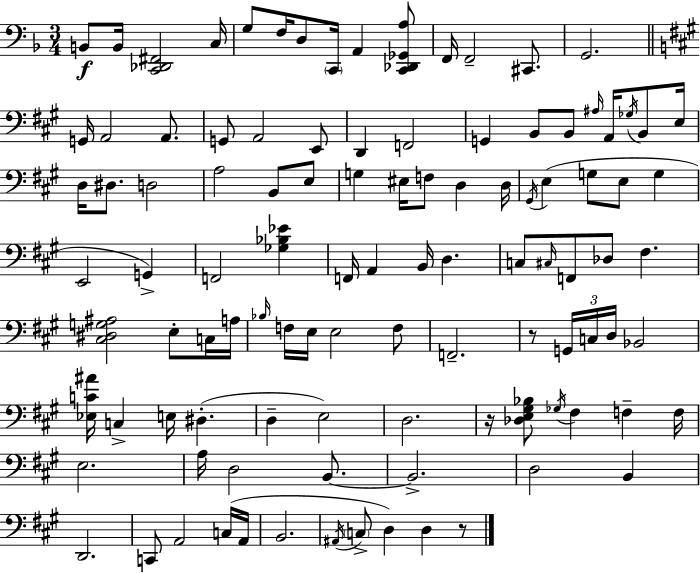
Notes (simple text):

B2/e B2/s [C2,Db2,F#2]/h C3/s G3/e F3/s D3/e C2/s A2/q [C2,Db2,Gb2,A3]/e F2/s F2/h C#2/e. G2/h. G2/s A2/h A2/e. G2/e A2/h E2/e D2/q F2/h G2/q B2/e B2/e {A#3/s} A2/s {Gb3/s} B2/e E3/s D3/s D#3/e. D3/h A3/h B2/e E3/e G3/q E#3/s F3/e D3/q D3/s {G#2/s} E3/q G3/e E3/e G3/q E2/h G2/q F2/h [Gb3,Bb3,Eb4]/q F2/s A2/q B2/s D3/q. C3/e {C#3/s} F2/e Db3/e F#3/q. [C#3,D#3,G3,A#3]/h E3/e C3/s A3/s {Bb3/s} F3/s E3/s E3/h F3/e F2/h. R/e 3(G2/s C3/s D3/s) Bb2/h [Eb3,C4,A#4]/s C3/q E3/s D#3/q. D3/q E3/h D3/h. R/s [Db3,E3,G#3,Bb3]/e {Gb3/s} F#3/q F3/q F3/s E3/h. A3/s D3/h B2/e. B2/h. D3/h B2/q D2/h. C2/e A2/h C3/s A2/s B2/h. {A#2/s} C3/e D3/q D3/q R/e